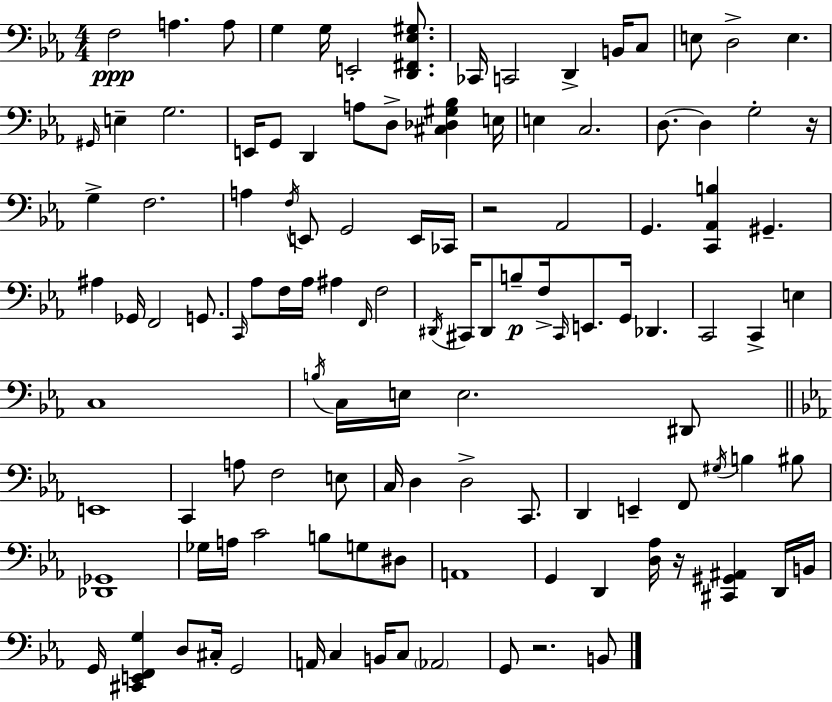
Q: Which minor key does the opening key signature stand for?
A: C minor